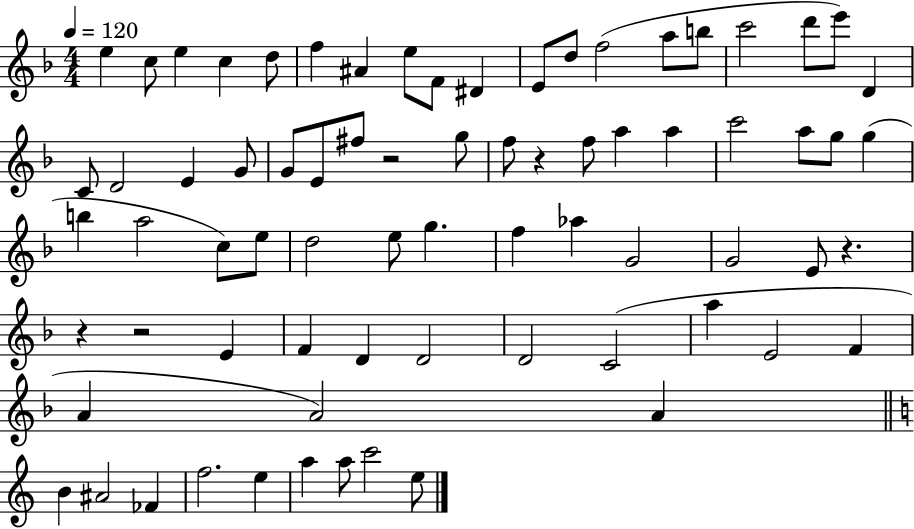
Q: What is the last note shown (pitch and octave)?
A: E5